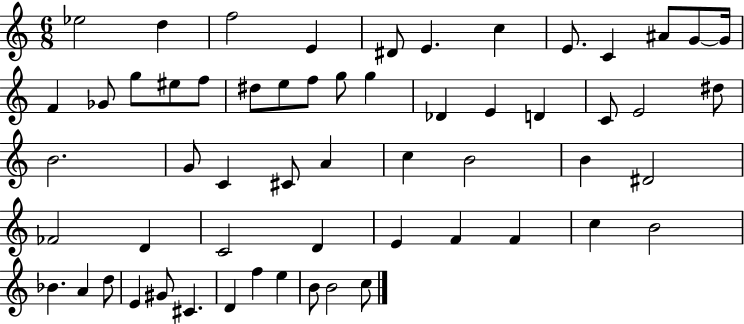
{
  \clef treble
  \numericTimeSignature
  \time 6/8
  \key c \major
  ees''2 d''4 | f''2 e'4 | dis'8 e'4. c''4 | e'8. c'4 ais'8 g'8~ g'16 | \break f'4 ges'8 g''8 eis''8 f''8 | dis''8 e''8 f''8 g''8 g''4 | des'4 e'4 d'4 | c'8 e'2 dis''8 | \break b'2. | g'8 c'4 cis'8 a'4 | c''4 b'2 | b'4 dis'2 | \break fes'2 d'4 | c'2 d'4 | e'4 f'4 f'4 | c''4 b'2 | \break bes'4. a'4 d''8 | e'4 gis'8 cis'4. | d'4 f''4 e''4 | b'8 b'2 c''8 | \break \bar "|."
}